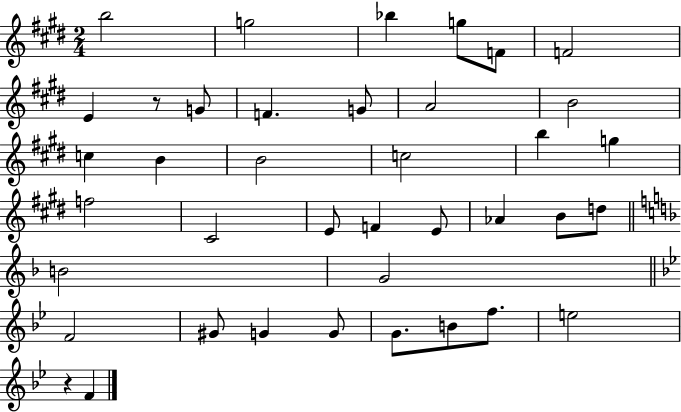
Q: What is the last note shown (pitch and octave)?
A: F4